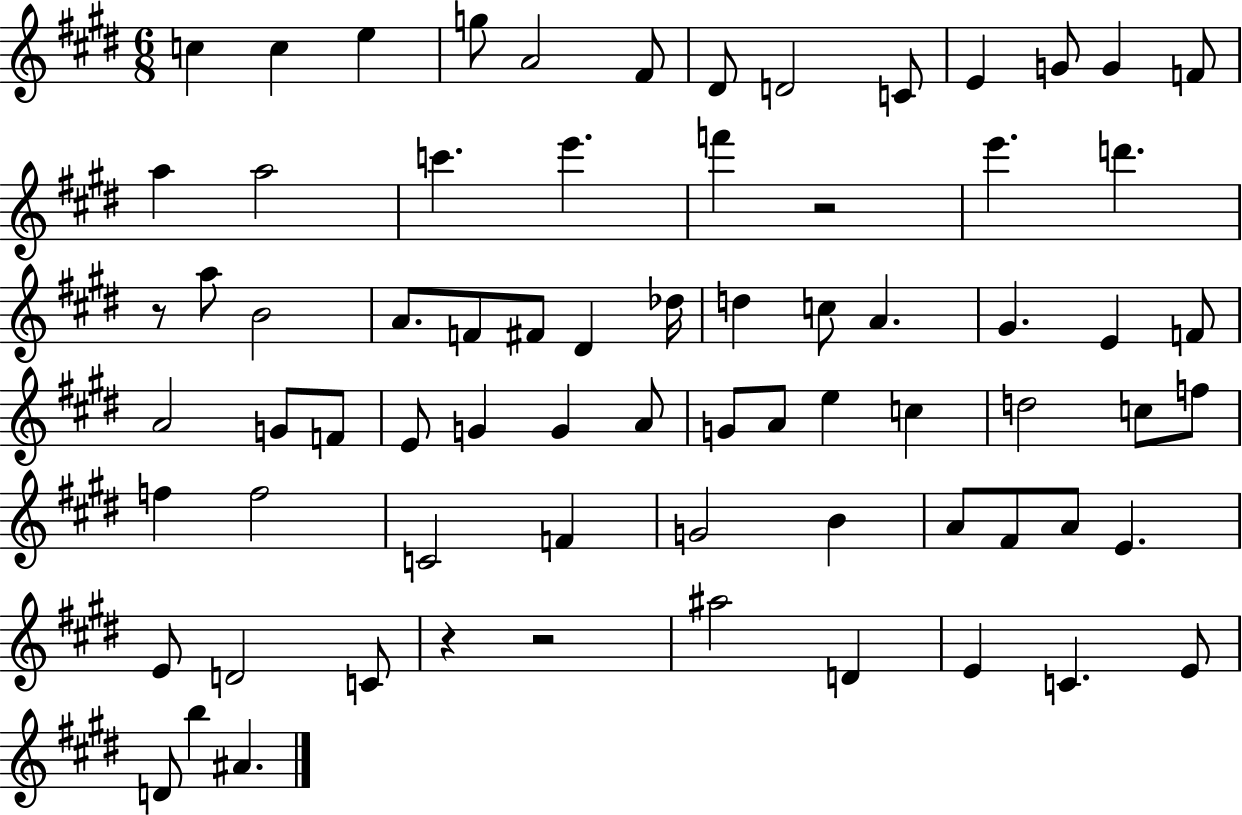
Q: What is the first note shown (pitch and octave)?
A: C5